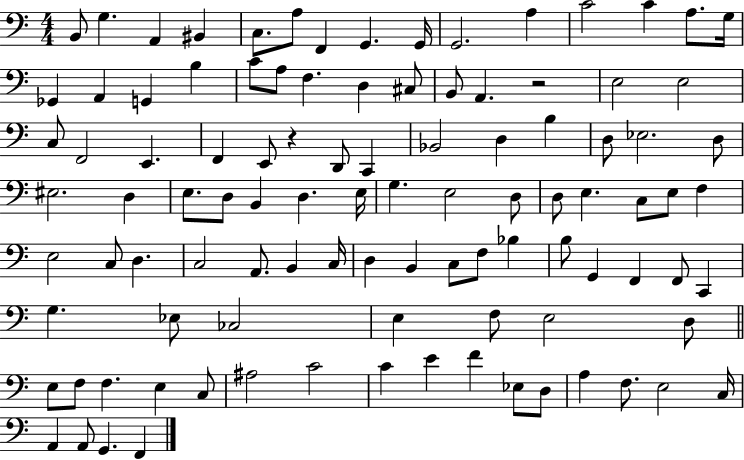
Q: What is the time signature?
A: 4/4